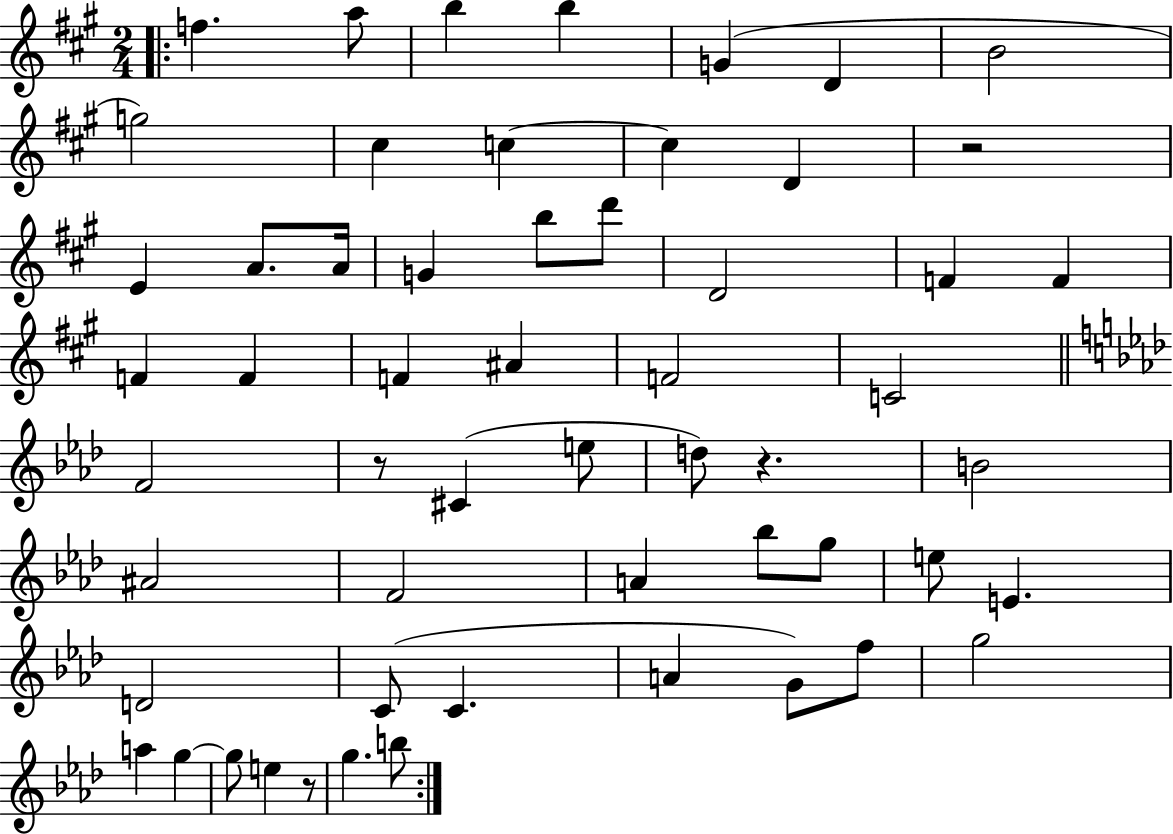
{
  \clef treble
  \numericTimeSignature
  \time 2/4
  \key a \major
  \repeat volta 2 { \bar ".|:" f''4. a''8 | b''4 b''4 | g'4( d'4 | b'2 | \break g''2) | cis''4 c''4~ | c''4 d'4 | r2 | \break e'4 a'8. a'16 | g'4 b''8 d'''8 | d'2 | f'4 f'4 | \break f'4 f'4 | f'4 ais'4 | f'2 | c'2 | \break \bar "||" \break \key aes \major f'2 | r8 cis'4( e''8 | d''8) r4. | b'2 | \break ais'2 | f'2 | a'4 bes''8 g''8 | e''8 e'4. | \break d'2 | c'8( c'4. | a'4 g'8) f''8 | g''2 | \break a''4 g''4~ | g''8 e''4 r8 | g''4. b''8 | }
}